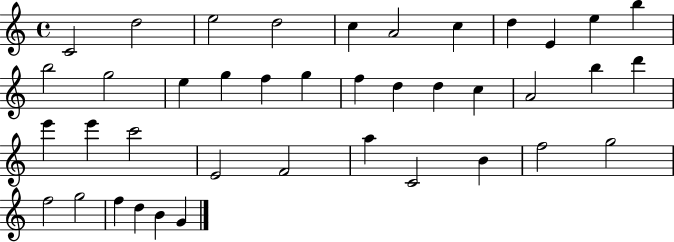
{
  \clef treble
  \time 4/4
  \defaultTimeSignature
  \key c \major
  c'2 d''2 | e''2 d''2 | c''4 a'2 c''4 | d''4 e'4 e''4 b''4 | \break b''2 g''2 | e''4 g''4 f''4 g''4 | f''4 d''4 d''4 c''4 | a'2 b''4 d'''4 | \break e'''4 e'''4 c'''2 | e'2 f'2 | a''4 c'2 b'4 | f''2 g''2 | \break f''2 g''2 | f''4 d''4 b'4 g'4 | \bar "|."
}